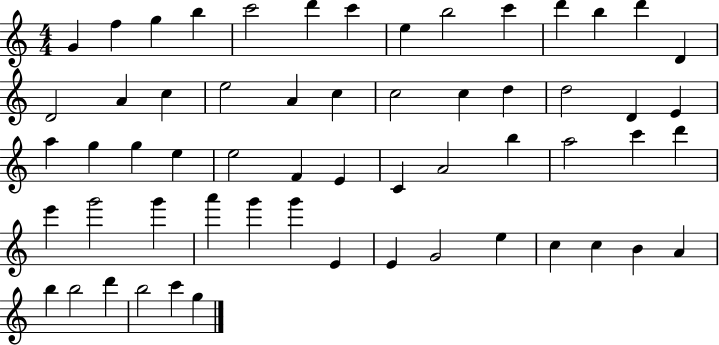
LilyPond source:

{
  \clef treble
  \numericTimeSignature
  \time 4/4
  \key c \major
  g'4 f''4 g''4 b''4 | c'''2 d'''4 c'''4 | e''4 b''2 c'''4 | d'''4 b''4 d'''4 d'4 | \break d'2 a'4 c''4 | e''2 a'4 c''4 | c''2 c''4 d''4 | d''2 d'4 e'4 | \break a''4 g''4 g''4 e''4 | e''2 f'4 e'4 | c'4 a'2 b''4 | a''2 c'''4 d'''4 | \break e'''4 g'''2 g'''4 | a'''4 g'''4 g'''4 e'4 | e'4 g'2 e''4 | c''4 c''4 b'4 a'4 | \break b''4 b''2 d'''4 | b''2 c'''4 g''4 | \bar "|."
}